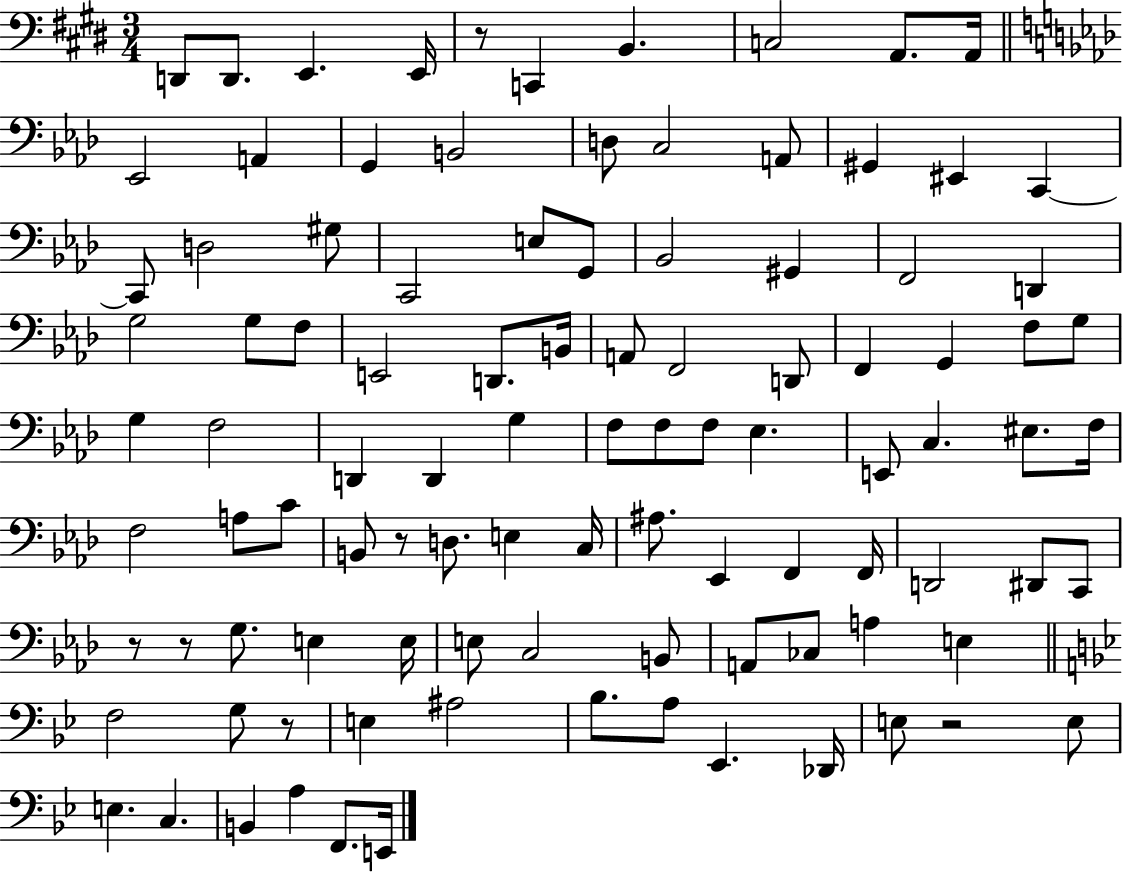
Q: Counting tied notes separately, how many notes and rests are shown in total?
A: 101